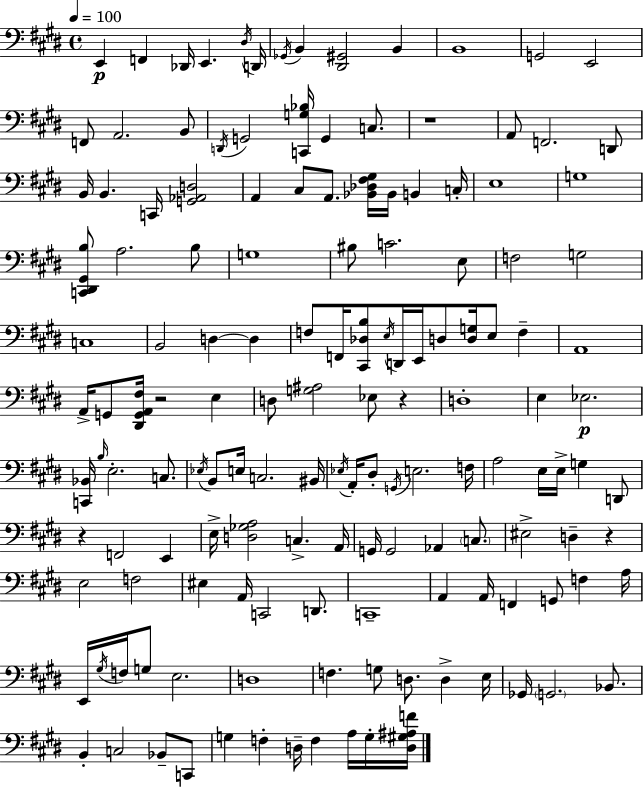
{
  \clef bass
  \time 4/4
  \defaultTimeSignature
  \key e \major
  \tempo 4 = 100
  e,4\p f,4 des,16 e,4. \acciaccatura { dis16 } d,16 | \acciaccatura { ges,16 } b,4 <dis, gis,>2 b,4 | b,1 | g,2 e,2 | \break f,8 a,2. b,8 | \acciaccatura { d,16 } g,2 <c, g bes>16 g,4 c8. | r1 | a,8 f,2. d,8 | \break b,16 b,4. c,16 <g, aes, d>2 | a,4 cis8 a,8. <bes, des fis gis>16 bes,16 b,4 c16-. | e1 | g1 | \break <c, dis, gis, b>8 a2. b8 | g1 | bis8 c'2. e8 | f2 g2 | \break c1 | b,2 d4~ d4 | f8 f,16 <cis, des b>8 \acciaccatura { e16 } d,16 e,16 d8 <d g>16 e8 f4-- | a,1 | \break a,16-> g,8 <dis, g, a, fis>16 r2 e4 | d8 <g ais>2 ees8 r4 | d1-. | e4 ees2.\p | \break <c, bes,>16 \grace { b16 } e2.-. c8. | \acciaccatura { ees16 } b,8 e16 c2. bis,16 | \acciaccatura { ees16 } a,16-. dis8-. \acciaccatura { g,16 } e2. f16 | a2 e16 e16-> g4 d,8 | \break r4 f,2 e,4 | e16-> <d ges a>2 c4.-> a,16 | g,16 g,2 aes,4 \parenthesize c8. | eis2-> d4-- r4 | \break e2 f2 | eis4 a,16 c,2 d,8. | c,1-- | a,4 a,16 f,4 g,8 f4 a16 | \break e,16 \acciaccatura { gis16 } f16 g8 e2. | d1 | f4. g8 d8. d4-> e16 | ges,16 \parenthesize g,2. bes,8. | \break b,4-. c2 bes,8-- c,8 | g4 f4-. d16-- f4 a16 g16-. <d gis ais f'>16 | \bar "|."
}